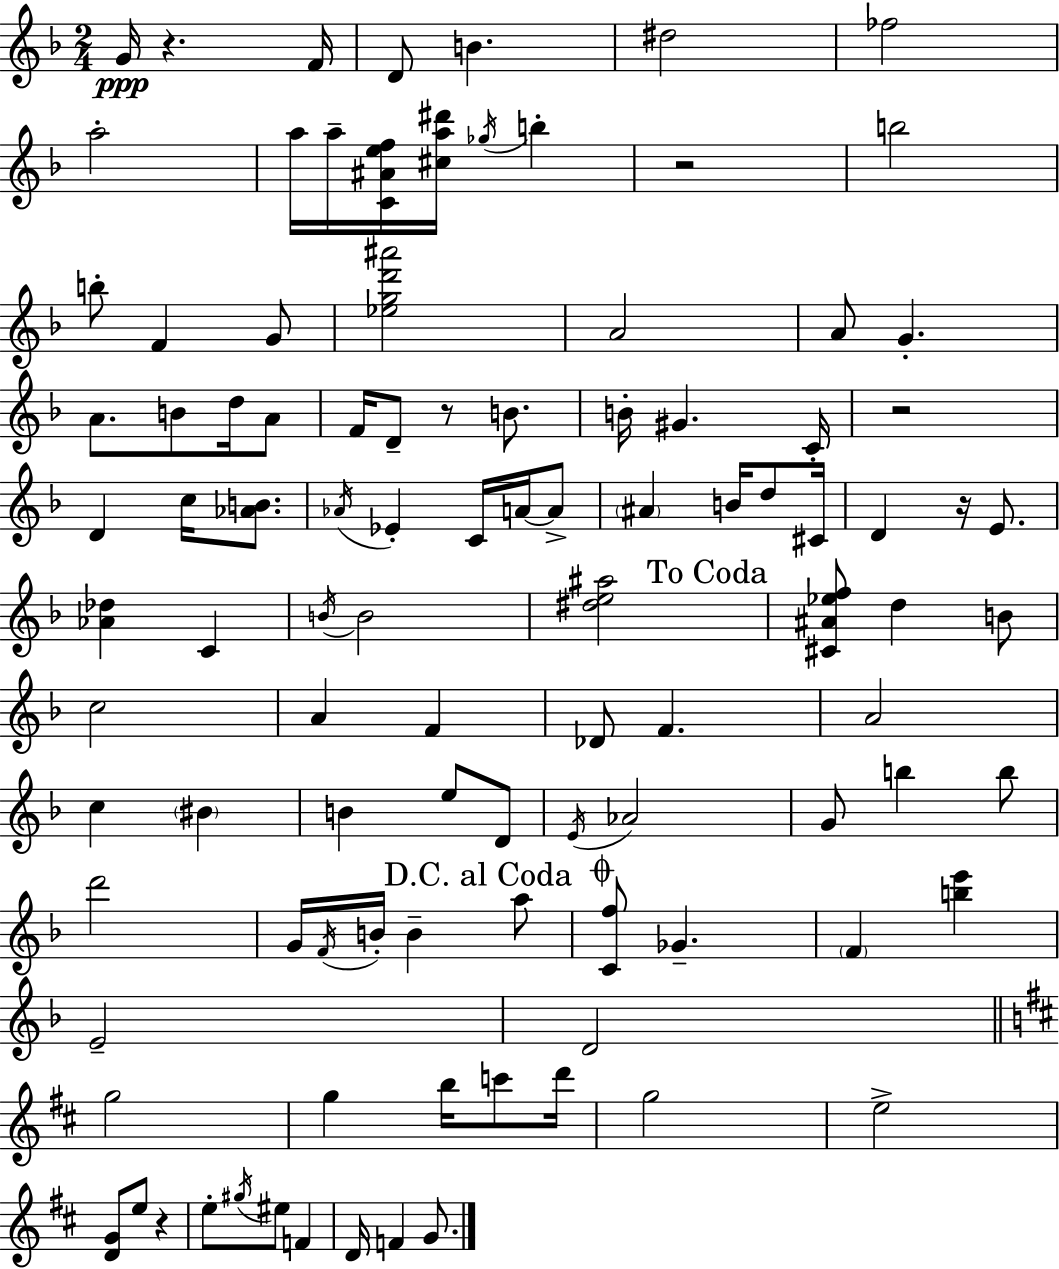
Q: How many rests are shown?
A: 6